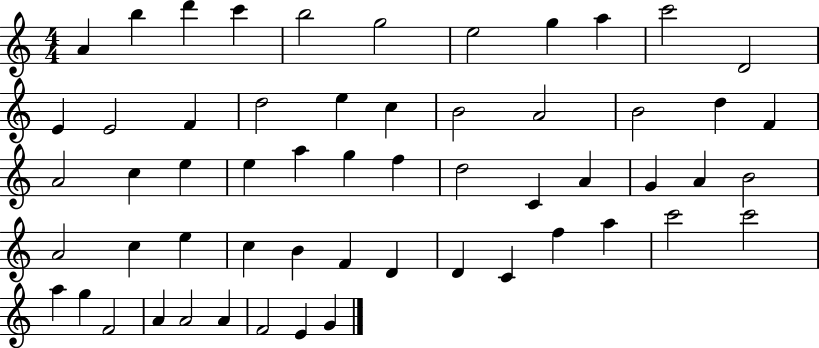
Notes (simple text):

A4/q B5/q D6/q C6/q B5/h G5/h E5/h G5/q A5/q C6/h D4/h E4/q E4/h F4/q D5/h E5/q C5/q B4/h A4/h B4/h D5/q F4/q A4/h C5/q E5/q E5/q A5/q G5/q F5/q D5/h C4/q A4/q G4/q A4/q B4/h A4/h C5/q E5/q C5/q B4/q F4/q D4/q D4/q C4/q F5/q A5/q C6/h C6/h A5/q G5/q F4/h A4/q A4/h A4/q F4/h E4/q G4/q